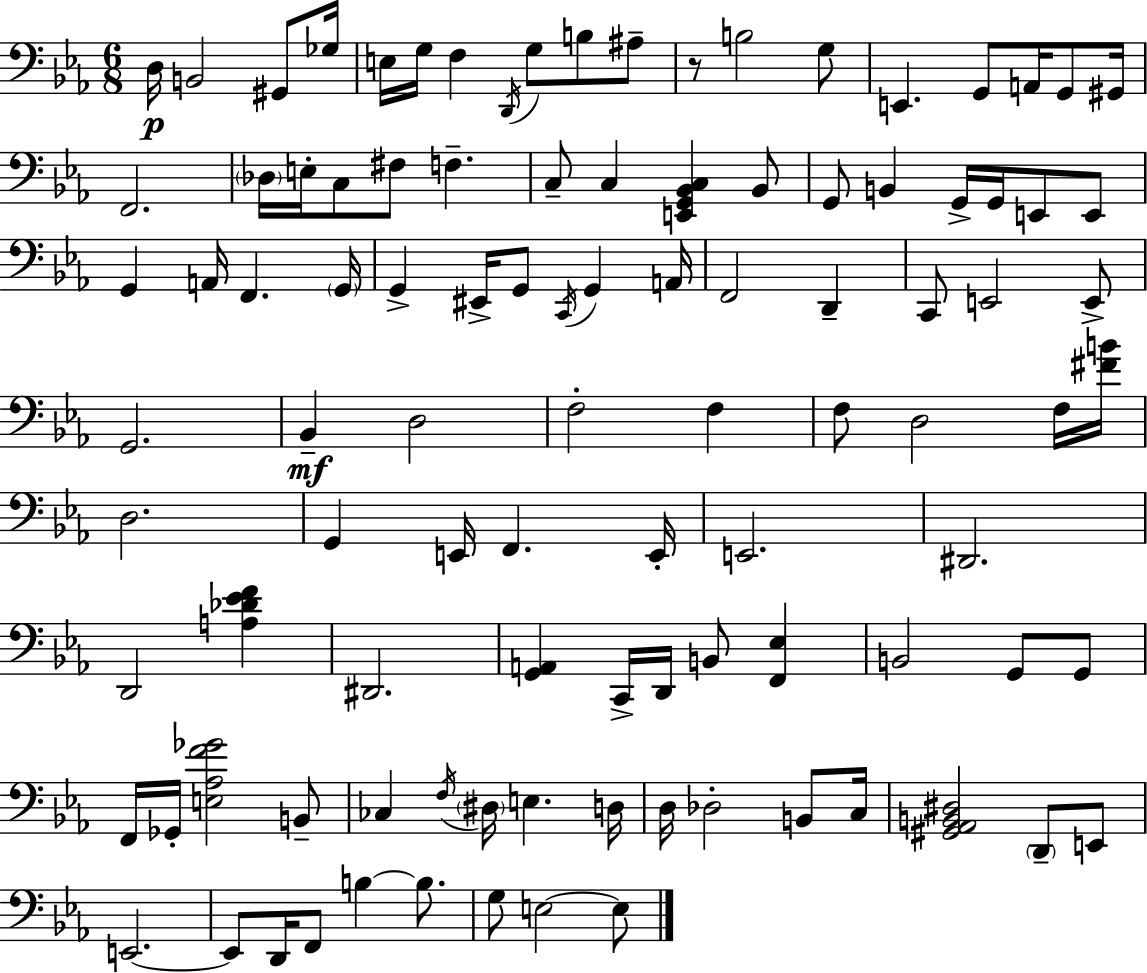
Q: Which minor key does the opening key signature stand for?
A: C minor